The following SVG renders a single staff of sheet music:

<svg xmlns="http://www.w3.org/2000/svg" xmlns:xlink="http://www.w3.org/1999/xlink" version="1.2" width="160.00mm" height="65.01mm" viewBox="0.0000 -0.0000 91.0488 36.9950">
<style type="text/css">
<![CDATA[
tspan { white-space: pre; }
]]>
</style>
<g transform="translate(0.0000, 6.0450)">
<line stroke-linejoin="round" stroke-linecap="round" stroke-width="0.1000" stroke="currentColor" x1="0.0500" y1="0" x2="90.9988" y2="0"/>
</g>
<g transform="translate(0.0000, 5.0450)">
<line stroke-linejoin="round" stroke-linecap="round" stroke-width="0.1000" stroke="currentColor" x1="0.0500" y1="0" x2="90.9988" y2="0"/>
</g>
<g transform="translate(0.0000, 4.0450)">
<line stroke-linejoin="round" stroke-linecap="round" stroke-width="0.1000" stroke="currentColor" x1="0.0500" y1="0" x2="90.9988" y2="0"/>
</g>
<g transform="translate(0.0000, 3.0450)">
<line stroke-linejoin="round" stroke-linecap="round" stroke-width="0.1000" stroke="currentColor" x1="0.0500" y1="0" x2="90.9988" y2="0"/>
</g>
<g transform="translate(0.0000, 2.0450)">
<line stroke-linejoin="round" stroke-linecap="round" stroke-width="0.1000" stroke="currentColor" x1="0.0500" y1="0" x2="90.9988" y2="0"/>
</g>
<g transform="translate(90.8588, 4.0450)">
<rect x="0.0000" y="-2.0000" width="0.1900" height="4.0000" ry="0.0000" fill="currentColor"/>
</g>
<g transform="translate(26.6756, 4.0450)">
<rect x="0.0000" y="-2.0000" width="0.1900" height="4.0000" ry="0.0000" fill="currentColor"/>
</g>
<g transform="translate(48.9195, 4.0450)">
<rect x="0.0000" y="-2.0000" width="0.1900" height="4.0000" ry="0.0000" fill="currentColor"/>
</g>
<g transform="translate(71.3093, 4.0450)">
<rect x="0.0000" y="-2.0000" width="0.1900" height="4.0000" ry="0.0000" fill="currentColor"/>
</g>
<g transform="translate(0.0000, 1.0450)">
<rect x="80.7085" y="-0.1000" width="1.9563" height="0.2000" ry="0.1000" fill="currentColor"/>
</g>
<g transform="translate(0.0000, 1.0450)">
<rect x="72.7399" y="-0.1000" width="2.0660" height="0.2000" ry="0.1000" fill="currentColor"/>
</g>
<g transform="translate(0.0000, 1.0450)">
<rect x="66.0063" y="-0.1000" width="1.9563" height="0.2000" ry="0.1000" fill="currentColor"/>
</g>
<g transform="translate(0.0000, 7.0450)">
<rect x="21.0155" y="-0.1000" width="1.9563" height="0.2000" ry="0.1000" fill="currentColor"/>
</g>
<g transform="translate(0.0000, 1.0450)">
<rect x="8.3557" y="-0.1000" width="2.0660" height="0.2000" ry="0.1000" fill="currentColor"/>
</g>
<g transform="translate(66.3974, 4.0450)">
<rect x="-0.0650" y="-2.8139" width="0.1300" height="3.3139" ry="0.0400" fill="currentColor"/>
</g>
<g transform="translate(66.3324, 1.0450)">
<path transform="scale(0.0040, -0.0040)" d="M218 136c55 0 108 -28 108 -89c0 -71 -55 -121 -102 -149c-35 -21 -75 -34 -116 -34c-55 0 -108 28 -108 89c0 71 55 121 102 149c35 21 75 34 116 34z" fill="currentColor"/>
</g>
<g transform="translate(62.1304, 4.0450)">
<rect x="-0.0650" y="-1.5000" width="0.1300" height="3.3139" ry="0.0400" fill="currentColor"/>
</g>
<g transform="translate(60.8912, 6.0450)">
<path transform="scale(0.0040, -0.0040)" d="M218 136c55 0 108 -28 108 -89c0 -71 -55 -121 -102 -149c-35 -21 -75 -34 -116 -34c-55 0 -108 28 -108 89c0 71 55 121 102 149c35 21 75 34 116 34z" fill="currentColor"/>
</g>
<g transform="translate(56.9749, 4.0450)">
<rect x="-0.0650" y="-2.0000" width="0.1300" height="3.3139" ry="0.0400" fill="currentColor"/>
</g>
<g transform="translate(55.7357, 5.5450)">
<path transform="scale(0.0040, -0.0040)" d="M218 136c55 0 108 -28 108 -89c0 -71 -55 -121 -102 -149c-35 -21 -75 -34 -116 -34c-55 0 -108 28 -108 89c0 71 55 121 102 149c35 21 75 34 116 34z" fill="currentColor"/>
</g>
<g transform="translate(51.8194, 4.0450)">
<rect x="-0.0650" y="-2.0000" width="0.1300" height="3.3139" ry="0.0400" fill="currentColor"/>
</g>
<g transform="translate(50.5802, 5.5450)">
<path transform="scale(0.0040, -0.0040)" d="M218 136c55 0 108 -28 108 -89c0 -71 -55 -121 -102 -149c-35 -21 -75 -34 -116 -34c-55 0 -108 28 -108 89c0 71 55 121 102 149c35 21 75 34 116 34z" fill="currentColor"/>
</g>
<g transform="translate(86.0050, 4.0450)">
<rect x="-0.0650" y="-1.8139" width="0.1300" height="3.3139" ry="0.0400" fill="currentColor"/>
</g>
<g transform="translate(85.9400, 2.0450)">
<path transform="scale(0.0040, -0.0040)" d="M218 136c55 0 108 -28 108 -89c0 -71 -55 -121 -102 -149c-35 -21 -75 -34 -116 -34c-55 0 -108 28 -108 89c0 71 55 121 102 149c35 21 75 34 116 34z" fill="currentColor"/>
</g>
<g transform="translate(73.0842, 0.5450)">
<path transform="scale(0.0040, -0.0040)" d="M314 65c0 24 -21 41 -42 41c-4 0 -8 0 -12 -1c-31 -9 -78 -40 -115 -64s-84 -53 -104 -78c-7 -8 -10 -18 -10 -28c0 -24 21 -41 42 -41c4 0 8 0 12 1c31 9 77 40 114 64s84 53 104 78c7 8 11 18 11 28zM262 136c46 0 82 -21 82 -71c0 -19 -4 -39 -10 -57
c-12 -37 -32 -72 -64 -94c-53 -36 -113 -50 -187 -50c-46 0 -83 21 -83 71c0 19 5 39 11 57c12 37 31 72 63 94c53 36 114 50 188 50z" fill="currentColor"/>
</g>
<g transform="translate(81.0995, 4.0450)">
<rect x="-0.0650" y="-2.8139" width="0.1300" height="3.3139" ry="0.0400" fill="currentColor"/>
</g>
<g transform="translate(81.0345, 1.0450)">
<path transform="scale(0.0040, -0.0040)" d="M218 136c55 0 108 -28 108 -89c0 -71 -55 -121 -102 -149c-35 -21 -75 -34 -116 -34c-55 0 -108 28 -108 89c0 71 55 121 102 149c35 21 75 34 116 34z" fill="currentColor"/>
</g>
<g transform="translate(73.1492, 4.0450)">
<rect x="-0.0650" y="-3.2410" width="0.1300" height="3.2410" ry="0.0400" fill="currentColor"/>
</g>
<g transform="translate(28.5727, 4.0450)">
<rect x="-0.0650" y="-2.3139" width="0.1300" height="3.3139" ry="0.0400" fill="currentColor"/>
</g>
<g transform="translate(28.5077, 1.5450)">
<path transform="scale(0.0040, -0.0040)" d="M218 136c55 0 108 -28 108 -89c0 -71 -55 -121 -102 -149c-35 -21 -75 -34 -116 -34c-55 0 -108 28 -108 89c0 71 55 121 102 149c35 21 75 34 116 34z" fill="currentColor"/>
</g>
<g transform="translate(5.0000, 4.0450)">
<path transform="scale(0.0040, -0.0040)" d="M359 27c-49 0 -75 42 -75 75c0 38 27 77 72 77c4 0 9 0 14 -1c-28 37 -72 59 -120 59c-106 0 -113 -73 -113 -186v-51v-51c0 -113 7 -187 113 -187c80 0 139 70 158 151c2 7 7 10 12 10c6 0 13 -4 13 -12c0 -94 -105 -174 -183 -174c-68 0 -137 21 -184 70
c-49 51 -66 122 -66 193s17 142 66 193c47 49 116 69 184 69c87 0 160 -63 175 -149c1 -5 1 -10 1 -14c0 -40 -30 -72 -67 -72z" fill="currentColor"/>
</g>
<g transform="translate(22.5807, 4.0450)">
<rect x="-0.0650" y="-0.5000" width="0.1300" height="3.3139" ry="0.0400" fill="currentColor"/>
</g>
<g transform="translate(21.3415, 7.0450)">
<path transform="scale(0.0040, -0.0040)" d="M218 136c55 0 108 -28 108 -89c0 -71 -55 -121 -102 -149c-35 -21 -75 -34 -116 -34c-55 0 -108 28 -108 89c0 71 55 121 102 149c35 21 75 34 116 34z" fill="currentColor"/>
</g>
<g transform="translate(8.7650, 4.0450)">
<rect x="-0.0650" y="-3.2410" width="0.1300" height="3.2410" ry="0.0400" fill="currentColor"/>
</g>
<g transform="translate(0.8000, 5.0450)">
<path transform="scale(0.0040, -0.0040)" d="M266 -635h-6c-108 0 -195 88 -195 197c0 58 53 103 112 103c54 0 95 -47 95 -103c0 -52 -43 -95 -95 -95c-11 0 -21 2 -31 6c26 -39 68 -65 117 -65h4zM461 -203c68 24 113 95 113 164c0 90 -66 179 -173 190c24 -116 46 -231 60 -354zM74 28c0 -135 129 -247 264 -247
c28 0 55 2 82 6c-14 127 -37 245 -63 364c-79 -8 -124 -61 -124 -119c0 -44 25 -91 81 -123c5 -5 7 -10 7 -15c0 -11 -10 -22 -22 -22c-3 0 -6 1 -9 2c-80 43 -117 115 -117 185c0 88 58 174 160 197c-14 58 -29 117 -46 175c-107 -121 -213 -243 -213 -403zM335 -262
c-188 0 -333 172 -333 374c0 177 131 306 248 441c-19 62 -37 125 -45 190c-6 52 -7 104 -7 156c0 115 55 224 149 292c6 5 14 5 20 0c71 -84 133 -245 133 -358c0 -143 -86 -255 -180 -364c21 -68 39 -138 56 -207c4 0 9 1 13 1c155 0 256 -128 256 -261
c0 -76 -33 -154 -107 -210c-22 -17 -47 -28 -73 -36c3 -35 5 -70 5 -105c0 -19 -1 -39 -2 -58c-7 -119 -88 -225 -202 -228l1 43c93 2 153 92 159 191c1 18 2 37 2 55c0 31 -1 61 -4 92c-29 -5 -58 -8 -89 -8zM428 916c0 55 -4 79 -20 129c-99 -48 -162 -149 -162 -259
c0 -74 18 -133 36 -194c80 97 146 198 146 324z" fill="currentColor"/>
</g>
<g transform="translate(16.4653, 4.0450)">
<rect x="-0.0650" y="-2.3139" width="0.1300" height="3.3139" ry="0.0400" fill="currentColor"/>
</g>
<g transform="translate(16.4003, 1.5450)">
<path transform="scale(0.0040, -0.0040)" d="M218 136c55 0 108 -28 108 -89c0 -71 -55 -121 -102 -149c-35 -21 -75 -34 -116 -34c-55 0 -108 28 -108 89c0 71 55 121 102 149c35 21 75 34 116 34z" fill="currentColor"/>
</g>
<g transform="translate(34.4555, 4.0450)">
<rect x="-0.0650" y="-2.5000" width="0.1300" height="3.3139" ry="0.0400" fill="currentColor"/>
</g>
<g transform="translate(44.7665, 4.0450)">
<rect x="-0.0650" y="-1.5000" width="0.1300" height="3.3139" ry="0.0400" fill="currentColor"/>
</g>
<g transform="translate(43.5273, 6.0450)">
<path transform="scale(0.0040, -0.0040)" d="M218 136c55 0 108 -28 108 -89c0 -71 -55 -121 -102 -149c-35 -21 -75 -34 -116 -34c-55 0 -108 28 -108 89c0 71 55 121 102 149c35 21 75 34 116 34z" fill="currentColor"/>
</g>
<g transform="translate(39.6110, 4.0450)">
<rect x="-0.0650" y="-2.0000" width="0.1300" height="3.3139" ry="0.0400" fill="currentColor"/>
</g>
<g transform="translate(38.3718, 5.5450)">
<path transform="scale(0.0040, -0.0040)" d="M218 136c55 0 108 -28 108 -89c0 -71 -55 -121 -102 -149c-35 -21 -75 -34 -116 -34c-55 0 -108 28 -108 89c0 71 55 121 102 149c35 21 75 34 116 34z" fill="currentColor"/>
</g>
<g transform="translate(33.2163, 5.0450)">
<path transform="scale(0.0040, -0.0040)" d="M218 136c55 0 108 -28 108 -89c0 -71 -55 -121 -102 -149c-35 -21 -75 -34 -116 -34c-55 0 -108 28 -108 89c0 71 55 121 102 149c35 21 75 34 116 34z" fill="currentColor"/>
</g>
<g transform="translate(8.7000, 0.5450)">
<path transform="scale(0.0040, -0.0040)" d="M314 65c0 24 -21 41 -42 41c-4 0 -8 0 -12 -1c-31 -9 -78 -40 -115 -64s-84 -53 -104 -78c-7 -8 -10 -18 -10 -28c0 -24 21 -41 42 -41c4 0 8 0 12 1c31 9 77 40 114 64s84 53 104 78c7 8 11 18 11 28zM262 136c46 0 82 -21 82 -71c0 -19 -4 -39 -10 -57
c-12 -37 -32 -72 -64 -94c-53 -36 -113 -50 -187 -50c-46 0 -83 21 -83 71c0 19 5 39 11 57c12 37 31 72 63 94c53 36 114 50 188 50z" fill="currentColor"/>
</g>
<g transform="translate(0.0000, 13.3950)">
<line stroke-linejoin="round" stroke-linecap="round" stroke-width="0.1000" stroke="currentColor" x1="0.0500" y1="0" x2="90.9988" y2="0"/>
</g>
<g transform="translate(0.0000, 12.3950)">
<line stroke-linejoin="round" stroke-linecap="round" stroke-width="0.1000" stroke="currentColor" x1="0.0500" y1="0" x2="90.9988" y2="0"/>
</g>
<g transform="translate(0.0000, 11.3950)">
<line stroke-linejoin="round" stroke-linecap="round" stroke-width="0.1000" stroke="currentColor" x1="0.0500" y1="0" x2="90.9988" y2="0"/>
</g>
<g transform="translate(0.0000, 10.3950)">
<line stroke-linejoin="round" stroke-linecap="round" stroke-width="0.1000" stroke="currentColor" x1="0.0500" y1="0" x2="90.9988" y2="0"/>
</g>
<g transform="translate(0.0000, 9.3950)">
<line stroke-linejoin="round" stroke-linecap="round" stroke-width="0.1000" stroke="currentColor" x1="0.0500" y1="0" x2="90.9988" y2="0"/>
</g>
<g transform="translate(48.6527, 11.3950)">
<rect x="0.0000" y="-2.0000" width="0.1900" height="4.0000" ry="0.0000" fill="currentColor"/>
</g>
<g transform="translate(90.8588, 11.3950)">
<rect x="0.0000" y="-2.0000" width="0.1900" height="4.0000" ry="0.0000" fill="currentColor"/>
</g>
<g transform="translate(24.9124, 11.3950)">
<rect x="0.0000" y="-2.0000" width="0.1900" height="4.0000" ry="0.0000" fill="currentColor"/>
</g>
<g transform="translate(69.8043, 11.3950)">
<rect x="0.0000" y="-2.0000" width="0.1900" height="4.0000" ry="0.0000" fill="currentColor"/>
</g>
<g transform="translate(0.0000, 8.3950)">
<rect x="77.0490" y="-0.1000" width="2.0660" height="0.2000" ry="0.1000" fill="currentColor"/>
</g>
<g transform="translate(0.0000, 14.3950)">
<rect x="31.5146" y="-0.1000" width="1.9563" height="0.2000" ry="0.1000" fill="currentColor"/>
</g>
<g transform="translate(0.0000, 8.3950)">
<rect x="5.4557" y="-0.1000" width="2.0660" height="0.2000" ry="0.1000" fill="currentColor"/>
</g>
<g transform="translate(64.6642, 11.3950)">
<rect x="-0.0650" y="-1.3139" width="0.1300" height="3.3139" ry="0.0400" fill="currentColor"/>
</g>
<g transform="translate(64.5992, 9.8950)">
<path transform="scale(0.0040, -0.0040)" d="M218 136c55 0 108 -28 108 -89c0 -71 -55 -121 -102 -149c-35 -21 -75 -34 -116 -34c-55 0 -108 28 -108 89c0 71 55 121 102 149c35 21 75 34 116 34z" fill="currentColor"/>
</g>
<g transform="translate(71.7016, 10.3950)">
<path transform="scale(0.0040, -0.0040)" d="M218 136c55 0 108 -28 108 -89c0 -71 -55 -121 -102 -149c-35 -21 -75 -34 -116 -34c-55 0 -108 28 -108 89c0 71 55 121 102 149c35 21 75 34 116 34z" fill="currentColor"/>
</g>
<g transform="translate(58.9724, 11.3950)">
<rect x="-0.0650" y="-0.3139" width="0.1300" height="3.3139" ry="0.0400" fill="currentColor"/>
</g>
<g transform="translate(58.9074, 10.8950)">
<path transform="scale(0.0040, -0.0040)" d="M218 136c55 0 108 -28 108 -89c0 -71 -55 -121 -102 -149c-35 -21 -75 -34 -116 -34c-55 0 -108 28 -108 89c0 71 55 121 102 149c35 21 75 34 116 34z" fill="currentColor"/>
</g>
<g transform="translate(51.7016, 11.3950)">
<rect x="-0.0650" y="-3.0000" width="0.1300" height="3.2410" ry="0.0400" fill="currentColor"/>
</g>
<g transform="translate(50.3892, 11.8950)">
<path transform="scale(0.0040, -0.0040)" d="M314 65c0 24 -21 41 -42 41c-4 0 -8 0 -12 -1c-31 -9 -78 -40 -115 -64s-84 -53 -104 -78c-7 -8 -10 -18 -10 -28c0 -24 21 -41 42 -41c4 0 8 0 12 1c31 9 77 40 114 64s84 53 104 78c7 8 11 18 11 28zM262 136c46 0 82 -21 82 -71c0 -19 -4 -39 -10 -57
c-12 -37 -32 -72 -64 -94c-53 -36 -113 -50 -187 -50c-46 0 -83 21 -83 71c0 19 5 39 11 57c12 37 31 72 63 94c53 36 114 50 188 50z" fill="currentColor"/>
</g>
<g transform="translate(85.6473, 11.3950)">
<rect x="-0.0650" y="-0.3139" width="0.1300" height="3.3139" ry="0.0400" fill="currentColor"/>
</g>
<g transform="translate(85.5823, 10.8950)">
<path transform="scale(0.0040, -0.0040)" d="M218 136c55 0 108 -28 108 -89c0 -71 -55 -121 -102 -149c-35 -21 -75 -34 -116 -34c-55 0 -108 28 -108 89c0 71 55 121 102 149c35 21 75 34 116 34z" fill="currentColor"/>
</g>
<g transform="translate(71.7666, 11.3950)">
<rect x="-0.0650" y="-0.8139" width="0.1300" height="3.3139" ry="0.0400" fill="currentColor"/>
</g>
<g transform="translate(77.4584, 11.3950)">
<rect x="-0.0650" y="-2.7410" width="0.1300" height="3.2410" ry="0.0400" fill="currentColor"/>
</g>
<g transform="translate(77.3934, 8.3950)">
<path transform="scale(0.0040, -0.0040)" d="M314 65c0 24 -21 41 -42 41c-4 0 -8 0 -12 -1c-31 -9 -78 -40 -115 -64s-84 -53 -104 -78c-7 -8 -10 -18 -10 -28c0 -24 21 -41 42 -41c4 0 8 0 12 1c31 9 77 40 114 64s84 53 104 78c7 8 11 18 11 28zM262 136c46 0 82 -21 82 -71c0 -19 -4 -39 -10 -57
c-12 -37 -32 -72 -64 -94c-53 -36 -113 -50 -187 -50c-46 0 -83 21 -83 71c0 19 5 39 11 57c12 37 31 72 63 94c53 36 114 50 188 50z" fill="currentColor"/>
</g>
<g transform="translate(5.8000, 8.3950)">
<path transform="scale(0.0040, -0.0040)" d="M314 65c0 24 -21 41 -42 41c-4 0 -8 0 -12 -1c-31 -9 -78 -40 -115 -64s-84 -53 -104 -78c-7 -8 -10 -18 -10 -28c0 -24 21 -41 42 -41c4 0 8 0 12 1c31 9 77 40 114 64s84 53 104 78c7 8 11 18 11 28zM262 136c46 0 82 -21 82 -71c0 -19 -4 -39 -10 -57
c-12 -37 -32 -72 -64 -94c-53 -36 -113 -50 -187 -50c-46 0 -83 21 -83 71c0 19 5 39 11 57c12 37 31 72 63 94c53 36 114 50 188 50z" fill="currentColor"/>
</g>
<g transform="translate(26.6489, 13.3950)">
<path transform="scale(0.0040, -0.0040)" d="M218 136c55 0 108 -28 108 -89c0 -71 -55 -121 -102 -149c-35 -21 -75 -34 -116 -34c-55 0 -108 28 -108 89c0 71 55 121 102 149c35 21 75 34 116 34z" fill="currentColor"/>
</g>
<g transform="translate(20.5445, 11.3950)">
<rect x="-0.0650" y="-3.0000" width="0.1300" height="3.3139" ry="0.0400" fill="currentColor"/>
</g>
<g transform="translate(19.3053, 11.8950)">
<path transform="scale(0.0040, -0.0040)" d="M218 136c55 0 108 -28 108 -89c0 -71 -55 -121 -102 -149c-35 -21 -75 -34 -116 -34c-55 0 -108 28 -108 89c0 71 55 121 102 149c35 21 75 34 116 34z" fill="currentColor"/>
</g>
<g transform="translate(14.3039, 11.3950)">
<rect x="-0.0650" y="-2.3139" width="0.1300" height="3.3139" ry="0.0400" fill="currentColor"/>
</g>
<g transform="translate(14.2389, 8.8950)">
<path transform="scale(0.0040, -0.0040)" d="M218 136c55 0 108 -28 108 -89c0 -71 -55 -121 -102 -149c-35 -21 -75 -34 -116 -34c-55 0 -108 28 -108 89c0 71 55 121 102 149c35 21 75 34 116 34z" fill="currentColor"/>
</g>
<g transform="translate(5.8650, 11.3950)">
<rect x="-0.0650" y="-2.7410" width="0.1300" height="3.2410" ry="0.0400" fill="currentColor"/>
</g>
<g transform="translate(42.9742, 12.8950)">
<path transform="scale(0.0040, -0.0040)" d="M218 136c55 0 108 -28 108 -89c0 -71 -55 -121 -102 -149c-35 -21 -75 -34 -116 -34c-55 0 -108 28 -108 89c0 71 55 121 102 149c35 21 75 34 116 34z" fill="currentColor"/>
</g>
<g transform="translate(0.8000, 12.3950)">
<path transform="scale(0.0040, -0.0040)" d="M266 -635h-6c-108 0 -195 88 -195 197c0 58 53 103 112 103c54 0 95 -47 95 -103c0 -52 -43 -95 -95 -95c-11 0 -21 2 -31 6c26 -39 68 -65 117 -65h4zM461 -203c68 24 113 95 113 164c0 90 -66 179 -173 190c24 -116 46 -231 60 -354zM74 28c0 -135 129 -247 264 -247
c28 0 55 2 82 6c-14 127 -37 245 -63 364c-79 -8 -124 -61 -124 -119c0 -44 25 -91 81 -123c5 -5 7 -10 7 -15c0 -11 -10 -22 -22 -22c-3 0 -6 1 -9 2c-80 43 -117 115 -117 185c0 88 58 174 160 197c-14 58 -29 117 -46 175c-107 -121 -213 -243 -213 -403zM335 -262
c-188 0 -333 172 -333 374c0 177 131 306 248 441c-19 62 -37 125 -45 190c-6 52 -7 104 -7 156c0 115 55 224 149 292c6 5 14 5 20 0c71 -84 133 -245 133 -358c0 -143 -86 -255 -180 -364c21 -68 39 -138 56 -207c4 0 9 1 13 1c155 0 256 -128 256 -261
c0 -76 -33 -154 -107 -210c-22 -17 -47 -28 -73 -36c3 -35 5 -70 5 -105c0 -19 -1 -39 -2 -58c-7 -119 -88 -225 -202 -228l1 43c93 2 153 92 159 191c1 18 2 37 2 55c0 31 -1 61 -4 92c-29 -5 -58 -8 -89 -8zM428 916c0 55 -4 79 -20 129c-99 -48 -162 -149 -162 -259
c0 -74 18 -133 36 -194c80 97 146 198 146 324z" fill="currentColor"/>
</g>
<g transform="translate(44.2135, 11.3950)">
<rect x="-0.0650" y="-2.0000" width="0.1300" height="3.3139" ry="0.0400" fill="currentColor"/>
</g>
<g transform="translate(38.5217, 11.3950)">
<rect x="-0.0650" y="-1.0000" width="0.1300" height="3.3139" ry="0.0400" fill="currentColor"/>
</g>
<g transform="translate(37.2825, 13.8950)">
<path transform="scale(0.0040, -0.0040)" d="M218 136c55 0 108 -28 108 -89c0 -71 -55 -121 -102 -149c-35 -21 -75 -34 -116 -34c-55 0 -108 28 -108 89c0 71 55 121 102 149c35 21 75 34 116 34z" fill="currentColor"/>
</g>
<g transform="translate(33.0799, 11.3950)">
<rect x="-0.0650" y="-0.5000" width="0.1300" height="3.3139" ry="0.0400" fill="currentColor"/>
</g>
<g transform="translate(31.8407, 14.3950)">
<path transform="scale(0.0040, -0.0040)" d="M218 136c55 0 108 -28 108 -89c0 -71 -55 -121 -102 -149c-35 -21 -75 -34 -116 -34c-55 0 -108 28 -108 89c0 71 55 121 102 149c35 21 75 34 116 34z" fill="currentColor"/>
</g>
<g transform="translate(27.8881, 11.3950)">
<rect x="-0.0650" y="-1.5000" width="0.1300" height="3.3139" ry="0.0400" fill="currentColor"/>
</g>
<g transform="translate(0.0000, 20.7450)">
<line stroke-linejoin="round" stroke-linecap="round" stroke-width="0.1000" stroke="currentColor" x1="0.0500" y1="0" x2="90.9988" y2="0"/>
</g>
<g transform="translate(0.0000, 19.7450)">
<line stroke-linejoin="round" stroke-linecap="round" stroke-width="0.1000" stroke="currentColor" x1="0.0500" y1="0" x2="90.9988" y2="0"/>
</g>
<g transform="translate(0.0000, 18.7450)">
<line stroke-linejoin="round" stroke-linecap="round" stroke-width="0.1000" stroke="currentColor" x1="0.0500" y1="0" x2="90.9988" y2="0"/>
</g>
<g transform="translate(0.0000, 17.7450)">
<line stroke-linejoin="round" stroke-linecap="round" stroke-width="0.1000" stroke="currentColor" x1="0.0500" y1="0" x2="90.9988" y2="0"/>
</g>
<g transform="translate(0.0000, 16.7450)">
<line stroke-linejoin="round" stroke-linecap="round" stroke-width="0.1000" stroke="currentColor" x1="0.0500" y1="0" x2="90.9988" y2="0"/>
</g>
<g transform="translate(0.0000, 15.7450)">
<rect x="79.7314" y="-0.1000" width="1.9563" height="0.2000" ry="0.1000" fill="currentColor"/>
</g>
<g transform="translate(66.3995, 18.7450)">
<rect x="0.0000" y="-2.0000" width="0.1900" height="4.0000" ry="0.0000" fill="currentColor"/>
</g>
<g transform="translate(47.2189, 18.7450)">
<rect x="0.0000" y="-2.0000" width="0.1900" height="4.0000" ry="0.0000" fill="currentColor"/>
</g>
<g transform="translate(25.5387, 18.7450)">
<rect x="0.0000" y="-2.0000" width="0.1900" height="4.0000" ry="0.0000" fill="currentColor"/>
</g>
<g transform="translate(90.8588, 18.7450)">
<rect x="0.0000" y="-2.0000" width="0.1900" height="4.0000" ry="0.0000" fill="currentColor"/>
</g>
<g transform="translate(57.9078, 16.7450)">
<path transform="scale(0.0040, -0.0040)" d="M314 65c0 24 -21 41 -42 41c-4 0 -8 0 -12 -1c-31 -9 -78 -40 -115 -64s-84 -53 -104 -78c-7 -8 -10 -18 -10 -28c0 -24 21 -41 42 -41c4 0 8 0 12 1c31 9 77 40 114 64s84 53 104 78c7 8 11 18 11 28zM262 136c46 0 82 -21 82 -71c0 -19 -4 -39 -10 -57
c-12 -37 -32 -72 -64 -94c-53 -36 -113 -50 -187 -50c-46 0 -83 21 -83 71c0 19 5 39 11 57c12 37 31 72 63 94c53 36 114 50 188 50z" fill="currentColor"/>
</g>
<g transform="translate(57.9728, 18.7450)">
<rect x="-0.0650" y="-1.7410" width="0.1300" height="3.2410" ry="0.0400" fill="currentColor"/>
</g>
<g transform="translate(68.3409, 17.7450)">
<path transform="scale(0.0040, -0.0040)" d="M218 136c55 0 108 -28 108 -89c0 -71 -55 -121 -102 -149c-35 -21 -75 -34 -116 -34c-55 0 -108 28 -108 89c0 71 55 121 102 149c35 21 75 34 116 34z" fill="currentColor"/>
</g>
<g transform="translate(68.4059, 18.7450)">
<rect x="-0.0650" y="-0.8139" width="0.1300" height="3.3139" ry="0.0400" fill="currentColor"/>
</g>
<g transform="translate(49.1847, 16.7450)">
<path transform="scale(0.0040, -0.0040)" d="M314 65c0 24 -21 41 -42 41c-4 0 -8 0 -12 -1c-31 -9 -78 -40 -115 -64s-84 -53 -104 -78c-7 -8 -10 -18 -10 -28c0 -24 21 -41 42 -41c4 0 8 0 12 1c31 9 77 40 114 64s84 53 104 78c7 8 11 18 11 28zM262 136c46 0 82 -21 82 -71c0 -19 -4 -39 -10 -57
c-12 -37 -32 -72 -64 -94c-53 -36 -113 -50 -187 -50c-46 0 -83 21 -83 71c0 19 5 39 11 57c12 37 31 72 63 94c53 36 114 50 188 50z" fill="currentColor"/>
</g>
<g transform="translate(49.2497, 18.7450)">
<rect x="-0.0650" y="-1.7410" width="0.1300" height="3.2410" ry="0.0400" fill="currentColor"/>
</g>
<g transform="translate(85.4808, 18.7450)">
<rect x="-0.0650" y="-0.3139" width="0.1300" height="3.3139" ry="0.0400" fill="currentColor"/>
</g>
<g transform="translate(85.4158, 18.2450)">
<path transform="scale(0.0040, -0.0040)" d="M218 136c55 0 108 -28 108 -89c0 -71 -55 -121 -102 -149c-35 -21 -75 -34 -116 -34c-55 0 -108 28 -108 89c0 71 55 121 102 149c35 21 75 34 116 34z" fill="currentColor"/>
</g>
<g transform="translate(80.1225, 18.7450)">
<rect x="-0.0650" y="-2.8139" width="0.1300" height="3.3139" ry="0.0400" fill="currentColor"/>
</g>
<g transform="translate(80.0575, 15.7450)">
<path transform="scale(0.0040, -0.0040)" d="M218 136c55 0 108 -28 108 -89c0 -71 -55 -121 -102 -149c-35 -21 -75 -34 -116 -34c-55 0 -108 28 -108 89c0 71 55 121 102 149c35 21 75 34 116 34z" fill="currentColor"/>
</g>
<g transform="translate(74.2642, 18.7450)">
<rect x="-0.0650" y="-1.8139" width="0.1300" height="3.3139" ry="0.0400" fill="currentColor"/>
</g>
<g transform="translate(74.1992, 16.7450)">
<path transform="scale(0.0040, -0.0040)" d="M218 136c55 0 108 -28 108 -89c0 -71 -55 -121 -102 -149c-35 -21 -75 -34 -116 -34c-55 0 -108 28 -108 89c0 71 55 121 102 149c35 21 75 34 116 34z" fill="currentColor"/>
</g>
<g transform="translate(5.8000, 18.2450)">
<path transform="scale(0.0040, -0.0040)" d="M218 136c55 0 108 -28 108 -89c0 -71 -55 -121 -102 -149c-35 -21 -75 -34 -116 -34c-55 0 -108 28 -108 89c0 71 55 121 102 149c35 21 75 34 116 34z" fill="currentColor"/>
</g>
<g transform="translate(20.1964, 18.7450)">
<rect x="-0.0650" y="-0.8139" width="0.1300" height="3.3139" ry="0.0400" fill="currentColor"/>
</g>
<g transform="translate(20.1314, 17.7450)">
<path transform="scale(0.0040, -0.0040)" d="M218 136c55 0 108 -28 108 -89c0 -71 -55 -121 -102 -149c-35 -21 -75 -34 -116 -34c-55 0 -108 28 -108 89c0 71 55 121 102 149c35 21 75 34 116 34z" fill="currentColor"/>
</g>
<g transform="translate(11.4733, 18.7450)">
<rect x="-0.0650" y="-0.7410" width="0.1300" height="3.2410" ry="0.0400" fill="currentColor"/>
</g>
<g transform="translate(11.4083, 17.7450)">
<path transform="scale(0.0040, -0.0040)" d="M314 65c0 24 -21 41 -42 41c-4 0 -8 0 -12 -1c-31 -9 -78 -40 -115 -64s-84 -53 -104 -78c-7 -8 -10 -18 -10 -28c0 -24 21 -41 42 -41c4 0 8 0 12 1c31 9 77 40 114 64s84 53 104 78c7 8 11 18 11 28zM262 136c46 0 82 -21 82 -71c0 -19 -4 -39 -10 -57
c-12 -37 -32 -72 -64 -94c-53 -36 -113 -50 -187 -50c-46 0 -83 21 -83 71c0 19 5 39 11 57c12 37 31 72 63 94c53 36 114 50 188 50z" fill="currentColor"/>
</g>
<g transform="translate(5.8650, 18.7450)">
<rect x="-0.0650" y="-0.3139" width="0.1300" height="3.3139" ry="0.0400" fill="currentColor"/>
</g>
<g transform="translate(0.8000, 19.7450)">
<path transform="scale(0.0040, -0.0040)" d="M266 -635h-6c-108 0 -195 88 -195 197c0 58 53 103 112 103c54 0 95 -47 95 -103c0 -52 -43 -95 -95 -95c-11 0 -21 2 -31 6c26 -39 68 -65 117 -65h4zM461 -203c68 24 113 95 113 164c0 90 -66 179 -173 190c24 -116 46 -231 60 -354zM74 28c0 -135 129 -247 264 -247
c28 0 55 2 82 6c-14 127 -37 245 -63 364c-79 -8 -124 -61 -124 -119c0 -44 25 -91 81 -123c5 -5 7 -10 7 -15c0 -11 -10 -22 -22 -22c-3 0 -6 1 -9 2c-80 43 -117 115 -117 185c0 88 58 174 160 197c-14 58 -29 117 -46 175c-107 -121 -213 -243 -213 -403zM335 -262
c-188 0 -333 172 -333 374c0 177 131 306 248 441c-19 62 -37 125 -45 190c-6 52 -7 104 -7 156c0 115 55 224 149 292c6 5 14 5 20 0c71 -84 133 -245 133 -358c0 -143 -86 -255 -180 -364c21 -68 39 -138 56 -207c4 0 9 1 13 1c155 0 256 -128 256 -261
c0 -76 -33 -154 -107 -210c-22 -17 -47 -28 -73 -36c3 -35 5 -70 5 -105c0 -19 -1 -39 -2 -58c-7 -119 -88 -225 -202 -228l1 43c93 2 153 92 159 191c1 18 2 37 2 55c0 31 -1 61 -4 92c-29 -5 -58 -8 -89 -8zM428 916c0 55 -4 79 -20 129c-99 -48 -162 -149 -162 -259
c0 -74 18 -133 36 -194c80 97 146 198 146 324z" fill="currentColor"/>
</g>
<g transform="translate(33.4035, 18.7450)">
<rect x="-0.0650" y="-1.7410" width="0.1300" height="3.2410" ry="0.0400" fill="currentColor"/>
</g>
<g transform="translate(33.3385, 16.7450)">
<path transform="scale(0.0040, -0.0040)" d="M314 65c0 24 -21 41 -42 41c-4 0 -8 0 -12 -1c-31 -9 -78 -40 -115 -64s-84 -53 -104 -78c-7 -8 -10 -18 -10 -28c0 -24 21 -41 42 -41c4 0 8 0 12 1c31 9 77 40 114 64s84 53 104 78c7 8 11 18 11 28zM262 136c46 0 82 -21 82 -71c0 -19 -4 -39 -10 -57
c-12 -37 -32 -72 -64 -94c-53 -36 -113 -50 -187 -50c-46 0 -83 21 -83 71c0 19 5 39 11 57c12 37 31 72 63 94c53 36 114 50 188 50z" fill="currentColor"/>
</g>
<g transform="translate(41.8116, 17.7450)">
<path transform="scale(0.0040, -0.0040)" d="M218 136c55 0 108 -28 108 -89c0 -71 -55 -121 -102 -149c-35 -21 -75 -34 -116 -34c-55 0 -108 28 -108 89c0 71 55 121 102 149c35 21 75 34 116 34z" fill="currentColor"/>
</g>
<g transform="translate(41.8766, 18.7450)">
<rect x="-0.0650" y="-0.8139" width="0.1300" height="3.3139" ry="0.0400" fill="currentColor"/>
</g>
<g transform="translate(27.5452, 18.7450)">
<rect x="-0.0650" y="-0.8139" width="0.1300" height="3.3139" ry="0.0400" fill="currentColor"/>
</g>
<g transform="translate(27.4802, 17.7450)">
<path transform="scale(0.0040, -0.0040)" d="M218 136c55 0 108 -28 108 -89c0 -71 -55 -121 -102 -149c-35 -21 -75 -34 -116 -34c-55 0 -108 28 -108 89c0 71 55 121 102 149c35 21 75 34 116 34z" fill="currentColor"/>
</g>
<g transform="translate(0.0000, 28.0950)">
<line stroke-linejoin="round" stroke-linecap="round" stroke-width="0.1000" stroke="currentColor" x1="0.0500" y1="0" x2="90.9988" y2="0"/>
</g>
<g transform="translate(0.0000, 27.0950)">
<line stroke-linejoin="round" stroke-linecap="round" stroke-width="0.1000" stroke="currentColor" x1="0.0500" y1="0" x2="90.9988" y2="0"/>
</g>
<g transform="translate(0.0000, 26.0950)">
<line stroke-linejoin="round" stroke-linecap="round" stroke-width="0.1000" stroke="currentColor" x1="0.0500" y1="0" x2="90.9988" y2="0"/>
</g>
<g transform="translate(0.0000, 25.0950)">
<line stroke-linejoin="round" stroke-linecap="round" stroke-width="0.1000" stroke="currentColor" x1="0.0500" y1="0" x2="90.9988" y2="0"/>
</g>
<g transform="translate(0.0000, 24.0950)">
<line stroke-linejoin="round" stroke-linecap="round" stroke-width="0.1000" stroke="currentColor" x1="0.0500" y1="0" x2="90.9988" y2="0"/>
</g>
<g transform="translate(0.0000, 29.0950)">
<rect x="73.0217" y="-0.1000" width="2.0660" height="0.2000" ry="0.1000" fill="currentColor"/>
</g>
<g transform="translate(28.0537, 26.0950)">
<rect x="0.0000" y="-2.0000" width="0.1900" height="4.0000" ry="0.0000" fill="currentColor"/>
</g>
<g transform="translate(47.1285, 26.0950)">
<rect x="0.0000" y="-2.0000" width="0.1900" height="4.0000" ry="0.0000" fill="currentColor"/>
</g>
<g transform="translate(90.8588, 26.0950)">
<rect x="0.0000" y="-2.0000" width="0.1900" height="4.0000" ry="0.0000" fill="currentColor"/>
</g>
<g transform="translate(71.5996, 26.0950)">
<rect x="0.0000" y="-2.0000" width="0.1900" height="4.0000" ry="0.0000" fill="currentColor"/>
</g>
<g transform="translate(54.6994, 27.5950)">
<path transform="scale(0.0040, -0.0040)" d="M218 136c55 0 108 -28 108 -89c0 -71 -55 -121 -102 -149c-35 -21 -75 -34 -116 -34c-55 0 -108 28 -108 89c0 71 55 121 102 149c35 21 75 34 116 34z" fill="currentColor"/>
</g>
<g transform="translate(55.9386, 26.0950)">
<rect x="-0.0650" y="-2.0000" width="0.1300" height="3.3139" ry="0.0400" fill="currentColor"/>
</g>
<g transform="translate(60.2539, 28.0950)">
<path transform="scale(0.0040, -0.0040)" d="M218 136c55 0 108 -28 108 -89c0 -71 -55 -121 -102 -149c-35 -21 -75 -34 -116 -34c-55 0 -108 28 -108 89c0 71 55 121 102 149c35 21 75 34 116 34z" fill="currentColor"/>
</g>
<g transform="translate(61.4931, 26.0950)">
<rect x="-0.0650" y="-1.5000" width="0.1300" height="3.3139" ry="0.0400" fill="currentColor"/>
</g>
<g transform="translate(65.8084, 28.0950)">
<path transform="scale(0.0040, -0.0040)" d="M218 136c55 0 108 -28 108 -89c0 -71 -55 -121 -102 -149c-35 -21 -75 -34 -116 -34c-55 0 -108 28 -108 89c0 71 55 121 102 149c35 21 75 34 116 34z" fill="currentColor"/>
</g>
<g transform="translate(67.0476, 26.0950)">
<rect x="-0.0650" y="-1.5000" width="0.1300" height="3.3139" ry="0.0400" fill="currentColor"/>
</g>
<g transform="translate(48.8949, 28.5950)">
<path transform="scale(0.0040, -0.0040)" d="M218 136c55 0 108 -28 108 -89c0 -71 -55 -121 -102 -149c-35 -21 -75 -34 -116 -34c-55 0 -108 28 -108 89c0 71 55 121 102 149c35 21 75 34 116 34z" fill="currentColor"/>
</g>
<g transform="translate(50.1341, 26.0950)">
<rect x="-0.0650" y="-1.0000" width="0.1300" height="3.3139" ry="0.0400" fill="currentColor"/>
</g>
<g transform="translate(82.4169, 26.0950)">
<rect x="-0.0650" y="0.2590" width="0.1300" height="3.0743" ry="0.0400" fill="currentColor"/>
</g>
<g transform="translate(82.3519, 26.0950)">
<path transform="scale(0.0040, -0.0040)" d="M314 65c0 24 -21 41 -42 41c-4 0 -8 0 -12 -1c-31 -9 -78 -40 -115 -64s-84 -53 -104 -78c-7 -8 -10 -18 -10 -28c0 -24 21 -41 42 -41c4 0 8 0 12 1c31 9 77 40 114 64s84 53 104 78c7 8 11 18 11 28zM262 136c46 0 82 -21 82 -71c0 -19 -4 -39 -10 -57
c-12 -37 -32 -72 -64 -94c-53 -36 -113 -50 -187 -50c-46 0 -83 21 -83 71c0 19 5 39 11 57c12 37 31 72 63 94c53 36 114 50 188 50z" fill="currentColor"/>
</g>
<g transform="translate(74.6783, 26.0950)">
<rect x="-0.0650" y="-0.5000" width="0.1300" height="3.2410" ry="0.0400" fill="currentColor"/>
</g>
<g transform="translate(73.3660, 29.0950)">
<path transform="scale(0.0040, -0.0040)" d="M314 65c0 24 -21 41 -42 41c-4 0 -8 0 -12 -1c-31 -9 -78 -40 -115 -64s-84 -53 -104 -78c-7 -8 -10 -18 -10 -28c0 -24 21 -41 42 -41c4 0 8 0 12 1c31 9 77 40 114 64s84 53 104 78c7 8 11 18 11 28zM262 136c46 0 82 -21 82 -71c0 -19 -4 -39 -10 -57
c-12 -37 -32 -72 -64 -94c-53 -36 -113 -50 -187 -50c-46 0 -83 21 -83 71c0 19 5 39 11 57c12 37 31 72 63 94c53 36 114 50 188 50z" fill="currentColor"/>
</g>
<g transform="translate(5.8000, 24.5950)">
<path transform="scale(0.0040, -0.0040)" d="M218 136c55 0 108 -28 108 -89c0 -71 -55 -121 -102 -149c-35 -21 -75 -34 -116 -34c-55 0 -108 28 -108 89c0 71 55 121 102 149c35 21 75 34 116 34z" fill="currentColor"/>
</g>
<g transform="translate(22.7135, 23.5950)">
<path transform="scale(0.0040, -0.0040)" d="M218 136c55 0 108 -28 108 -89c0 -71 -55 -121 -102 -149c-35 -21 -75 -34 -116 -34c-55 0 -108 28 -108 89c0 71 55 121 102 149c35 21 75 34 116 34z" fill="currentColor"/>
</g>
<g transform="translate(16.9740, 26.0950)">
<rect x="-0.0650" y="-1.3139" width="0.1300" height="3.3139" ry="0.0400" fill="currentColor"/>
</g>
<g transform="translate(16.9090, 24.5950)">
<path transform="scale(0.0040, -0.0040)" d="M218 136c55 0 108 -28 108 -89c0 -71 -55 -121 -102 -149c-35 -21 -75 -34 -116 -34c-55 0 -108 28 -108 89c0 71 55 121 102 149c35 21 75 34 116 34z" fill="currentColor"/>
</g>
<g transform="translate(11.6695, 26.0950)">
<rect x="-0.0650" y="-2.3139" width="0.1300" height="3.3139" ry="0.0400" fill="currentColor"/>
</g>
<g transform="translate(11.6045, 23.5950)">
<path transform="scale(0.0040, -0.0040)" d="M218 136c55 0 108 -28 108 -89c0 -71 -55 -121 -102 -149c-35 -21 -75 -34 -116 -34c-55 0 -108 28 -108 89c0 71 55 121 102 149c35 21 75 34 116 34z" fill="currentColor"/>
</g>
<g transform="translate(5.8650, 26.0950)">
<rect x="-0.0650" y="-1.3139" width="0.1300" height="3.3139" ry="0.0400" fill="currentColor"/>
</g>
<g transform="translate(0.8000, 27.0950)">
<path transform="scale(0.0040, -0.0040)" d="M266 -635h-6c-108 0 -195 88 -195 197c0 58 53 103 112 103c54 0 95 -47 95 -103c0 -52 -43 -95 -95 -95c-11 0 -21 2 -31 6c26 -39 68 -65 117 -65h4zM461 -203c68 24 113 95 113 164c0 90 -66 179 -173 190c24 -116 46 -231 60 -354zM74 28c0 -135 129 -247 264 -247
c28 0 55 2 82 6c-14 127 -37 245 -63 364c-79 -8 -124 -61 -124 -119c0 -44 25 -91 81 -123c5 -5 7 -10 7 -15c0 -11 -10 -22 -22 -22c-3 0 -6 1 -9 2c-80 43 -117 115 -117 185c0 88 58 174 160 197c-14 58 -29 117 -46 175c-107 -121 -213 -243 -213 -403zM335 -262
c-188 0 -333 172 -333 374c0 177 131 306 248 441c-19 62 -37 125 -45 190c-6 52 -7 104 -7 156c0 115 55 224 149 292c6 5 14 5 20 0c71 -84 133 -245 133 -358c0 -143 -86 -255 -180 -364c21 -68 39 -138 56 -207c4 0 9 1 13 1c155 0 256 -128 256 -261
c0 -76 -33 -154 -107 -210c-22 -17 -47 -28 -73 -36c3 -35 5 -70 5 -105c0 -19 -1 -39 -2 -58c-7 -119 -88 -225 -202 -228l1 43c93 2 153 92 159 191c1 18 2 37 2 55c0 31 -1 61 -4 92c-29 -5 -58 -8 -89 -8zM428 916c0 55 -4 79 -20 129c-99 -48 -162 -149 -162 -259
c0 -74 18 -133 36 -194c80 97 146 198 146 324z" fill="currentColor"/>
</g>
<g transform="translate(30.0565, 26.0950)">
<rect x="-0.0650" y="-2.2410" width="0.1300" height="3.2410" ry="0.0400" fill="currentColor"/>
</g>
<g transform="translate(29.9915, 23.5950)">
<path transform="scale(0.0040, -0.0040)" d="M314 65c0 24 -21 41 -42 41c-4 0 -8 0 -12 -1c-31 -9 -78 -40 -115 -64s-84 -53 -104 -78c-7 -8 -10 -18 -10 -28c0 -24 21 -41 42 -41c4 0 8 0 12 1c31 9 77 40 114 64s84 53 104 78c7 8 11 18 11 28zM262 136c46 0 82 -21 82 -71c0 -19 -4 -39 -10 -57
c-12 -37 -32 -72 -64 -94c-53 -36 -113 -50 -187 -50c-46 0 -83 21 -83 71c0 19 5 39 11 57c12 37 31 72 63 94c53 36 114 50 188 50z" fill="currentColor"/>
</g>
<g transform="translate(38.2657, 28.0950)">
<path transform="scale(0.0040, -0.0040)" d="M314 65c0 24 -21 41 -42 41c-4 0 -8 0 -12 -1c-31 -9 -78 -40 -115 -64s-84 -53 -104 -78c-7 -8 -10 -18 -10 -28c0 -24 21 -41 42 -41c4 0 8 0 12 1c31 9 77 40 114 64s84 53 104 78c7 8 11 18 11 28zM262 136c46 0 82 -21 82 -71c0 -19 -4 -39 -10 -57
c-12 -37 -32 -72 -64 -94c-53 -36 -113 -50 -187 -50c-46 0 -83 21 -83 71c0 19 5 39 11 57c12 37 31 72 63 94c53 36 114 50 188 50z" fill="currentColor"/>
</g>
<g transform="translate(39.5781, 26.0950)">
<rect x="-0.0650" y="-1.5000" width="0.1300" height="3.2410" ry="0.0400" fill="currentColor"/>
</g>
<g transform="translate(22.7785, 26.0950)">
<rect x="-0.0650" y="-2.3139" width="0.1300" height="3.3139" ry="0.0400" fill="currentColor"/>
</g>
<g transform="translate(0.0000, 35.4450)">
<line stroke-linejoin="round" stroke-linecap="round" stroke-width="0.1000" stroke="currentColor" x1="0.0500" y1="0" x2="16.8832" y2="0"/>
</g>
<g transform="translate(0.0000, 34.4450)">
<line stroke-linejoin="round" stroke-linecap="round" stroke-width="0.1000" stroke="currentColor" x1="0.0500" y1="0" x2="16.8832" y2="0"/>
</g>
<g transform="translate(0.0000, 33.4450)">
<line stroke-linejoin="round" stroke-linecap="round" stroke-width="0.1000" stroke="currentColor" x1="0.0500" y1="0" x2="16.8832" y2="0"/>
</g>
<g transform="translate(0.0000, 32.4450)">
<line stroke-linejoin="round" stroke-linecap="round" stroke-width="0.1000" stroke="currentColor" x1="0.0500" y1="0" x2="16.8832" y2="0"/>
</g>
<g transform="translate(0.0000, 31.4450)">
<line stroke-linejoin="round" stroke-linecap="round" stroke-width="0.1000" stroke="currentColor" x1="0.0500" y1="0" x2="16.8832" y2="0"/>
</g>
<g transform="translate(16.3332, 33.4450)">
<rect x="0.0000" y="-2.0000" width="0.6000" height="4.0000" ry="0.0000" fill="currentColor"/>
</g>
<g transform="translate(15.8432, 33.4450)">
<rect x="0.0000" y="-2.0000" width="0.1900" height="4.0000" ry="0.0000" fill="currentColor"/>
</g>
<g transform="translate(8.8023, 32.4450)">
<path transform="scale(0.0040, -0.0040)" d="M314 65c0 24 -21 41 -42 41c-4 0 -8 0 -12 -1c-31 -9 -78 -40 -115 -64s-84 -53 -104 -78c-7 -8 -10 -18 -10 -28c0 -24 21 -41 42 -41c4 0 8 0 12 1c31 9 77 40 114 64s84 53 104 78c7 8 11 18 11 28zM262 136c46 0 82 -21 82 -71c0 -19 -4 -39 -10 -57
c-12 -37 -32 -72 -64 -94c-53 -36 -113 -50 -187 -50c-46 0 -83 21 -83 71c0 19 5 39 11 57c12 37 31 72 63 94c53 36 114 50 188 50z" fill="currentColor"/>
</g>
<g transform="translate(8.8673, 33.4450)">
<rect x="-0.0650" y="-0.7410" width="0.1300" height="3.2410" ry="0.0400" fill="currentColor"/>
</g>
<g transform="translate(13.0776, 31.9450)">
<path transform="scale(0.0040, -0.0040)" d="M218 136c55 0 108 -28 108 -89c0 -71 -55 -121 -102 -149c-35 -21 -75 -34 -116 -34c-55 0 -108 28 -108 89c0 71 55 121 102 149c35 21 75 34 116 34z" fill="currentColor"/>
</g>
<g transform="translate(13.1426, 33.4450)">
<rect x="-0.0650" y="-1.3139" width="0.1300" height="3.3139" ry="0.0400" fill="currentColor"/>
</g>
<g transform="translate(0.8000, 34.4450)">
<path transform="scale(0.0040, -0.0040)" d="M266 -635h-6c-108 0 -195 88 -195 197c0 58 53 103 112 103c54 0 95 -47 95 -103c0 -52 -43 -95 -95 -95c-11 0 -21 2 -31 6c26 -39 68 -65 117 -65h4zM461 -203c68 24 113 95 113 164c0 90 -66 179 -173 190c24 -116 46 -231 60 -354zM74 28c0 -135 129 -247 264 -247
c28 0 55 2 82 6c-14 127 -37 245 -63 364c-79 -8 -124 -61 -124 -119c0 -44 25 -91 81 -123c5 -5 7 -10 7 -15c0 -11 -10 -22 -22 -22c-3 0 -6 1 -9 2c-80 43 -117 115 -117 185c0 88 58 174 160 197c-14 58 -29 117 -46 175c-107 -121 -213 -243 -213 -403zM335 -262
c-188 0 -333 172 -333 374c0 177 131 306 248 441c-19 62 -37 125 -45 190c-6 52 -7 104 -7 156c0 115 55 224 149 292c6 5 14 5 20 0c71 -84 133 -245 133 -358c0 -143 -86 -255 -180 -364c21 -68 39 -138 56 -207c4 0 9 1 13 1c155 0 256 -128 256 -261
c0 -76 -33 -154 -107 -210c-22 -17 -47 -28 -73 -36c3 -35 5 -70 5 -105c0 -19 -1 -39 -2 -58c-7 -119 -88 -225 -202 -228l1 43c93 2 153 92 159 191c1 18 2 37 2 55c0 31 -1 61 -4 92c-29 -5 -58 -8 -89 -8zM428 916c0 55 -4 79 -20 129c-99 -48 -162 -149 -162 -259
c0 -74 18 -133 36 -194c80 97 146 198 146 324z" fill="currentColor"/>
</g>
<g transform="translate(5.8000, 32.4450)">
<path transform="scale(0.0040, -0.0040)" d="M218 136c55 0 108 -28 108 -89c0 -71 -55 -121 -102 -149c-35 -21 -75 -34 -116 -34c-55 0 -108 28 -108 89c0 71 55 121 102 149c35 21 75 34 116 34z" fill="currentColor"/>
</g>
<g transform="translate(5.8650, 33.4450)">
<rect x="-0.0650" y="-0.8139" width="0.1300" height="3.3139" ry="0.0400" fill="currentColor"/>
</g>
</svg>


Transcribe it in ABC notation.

X:1
T:
M:C
L:1/8
K:C
b4 g2 C2 | g2 G2 F2 E2 | F2 F2 E2 a2 | b4 a2 f2 |
a4 g2 A2 | E2 C2 D2 F2 | A4 c2 e2 | d2 a4 c2 |
c2 d4 d2 | d2 f4 d2 | f4 f4 | d2 f2 a2 c2 |
e2 g2 e2 g2 | g4 E4 | D2 F2 E2 E2 | C4 B4 |
d2 d4 e2 |]